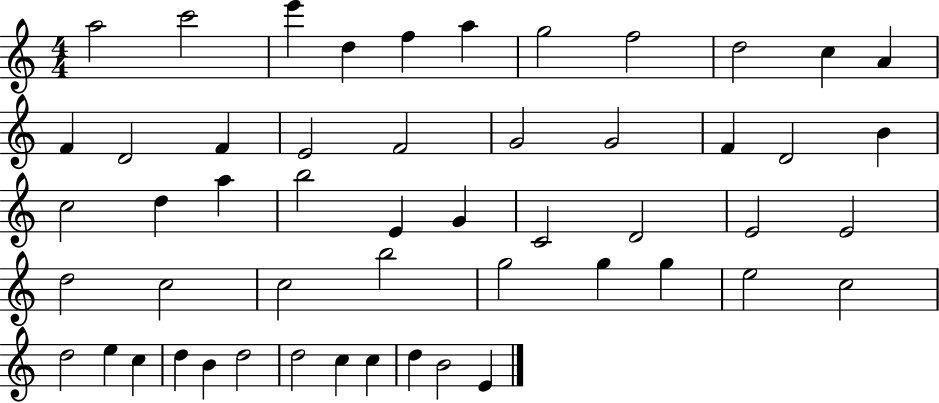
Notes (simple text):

A5/h C6/h E6/q D5/q F5/q A5/q G5/h F5/h D5/h C5/q A4/q F4/q D4/h F4/q E4/h F4/h G4/h G4/h F4/q D4/h B4/q C5/h D5/q A5/q B5/h E4/q G4/q C4/h D4/h E4/h E4/h D5/h C5/h C5/h B5/h G5/h G5/q G5/q E5/h C5/h D5/h E5/q C5/q D5/q B4/q D5/h D5/h C5/q C5/q D5/q B4/h E4/q